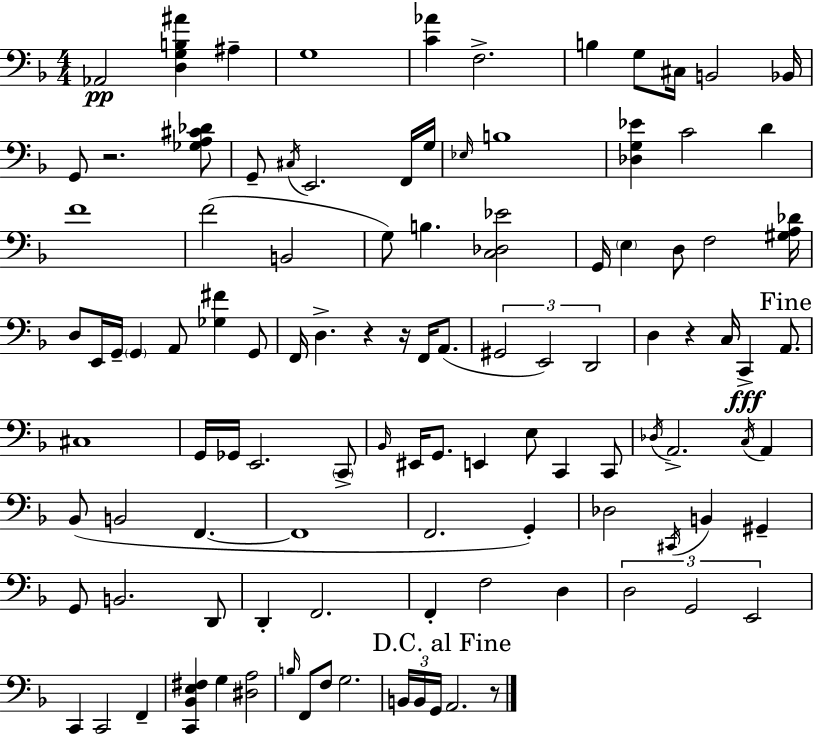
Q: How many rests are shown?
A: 5